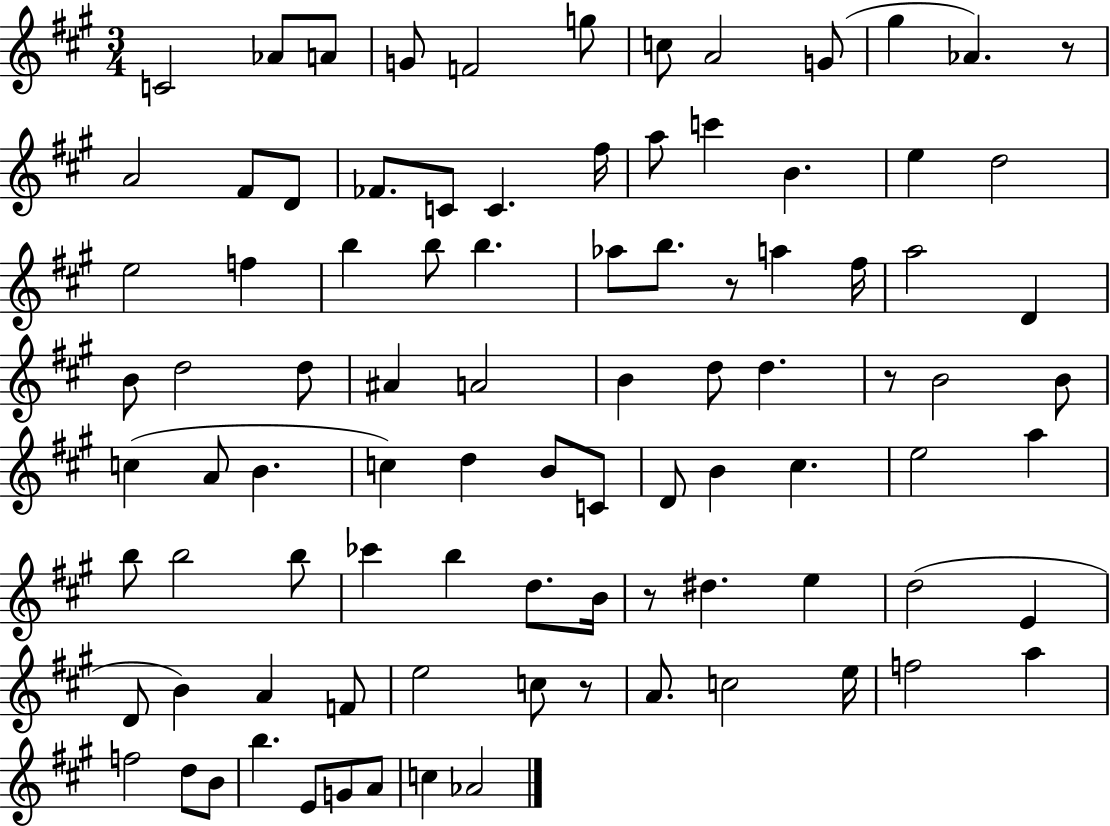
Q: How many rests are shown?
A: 5